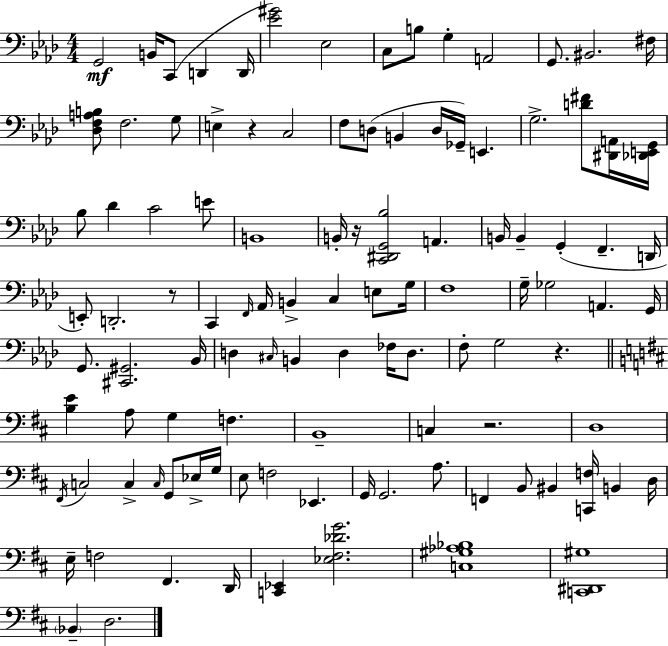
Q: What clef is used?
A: bass